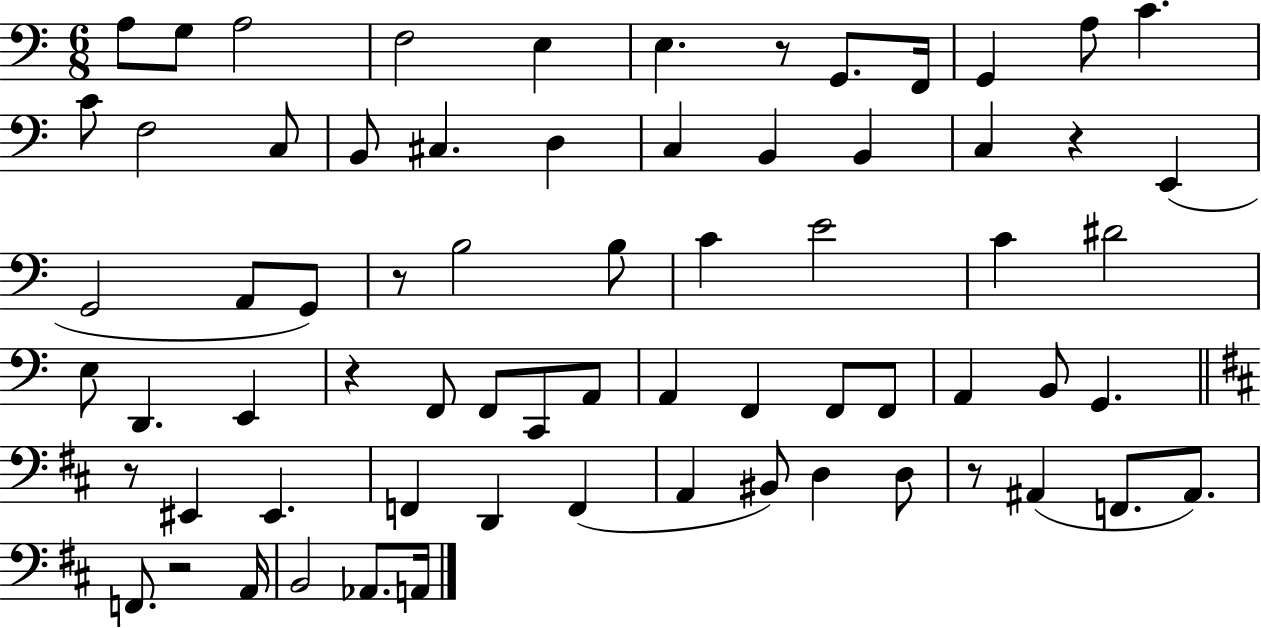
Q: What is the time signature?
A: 6/8